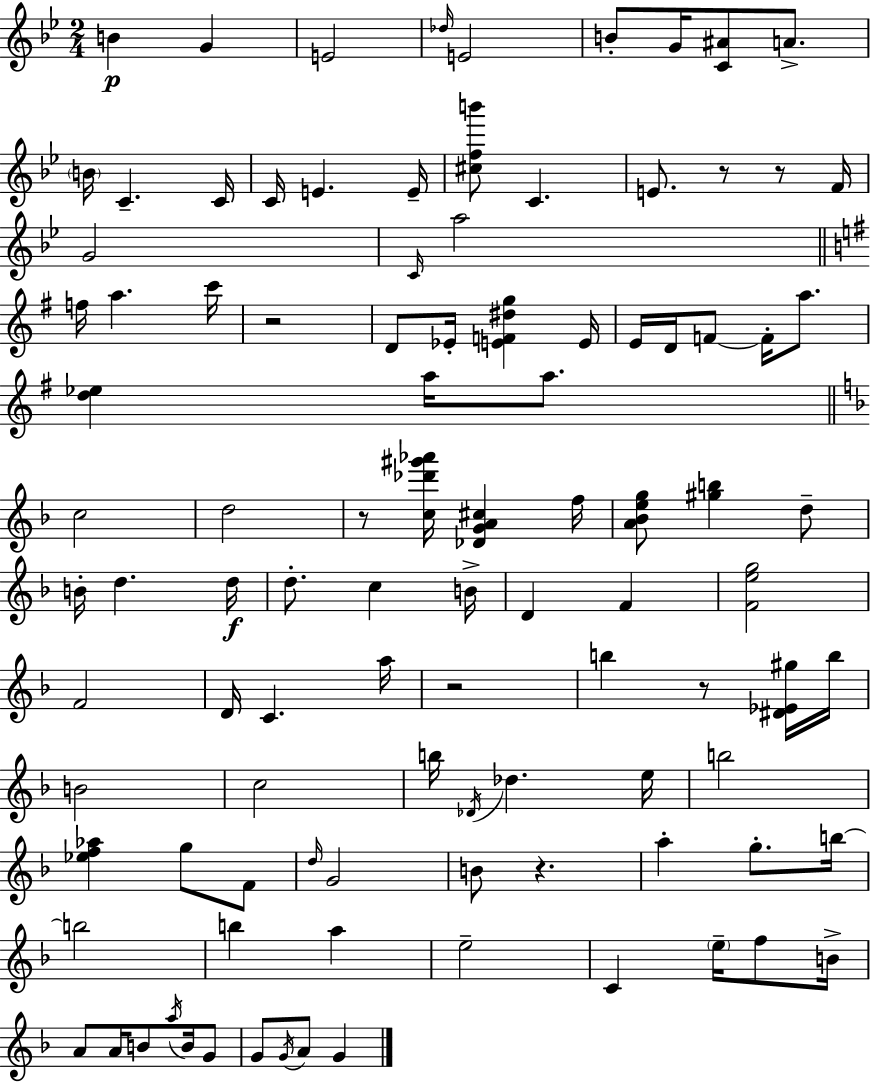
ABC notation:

X:1
T:
M:2/4
L:1/8
K:Gm
!p!=B2 G2 | =E4 | {_d/2} =E4 | .=B G/2 [C^A] !accent!=A3/2 |
=B/2 !tenuto!C3 C/2 | C/2 =E3 !tenuto!=E/2 | [^cf=b'] =C3 | =E3/2 z z F/2 |
G4 | {C/2} a4 ||
K:G
=f/2 a3 c'/2 | z4 | D ._E/2 [=E=F^dg]2 =E/2 | E/2 D/2 =F- .=F/2 a3/2 |
[d_e]2 a/2 a3/2 ||
K:F
c4 | d4 | z [c_d'^g'_a']/2 [_D=G=A^c]2 f/2 | [ABeg] [^g=b]2 !tenuto!d |
.=B/2 d3 !f!d/2 | .d3/2 c2 !accent!=B/2 | D2 F2 | [Feg]4 |
F4 | D/2 C3 a/2 | z4 | =b2 z [^D_E^g]/2 =b/2 |
=B4 | c4 | =b/2 {/_D/2} _d3 e/2 | =b4 |
[_ef_a]2 g F | {d/2} G4 | =B z3 | .a2 .g3/2 =b/2- |
=b4 | =b2 a2 | !tenuto!e4 | C2 !tenuto!e/2 f !accent!=B/2 |
A A/2 =B {/a/2} =B/2 G | G {/G/2} A G2 |]